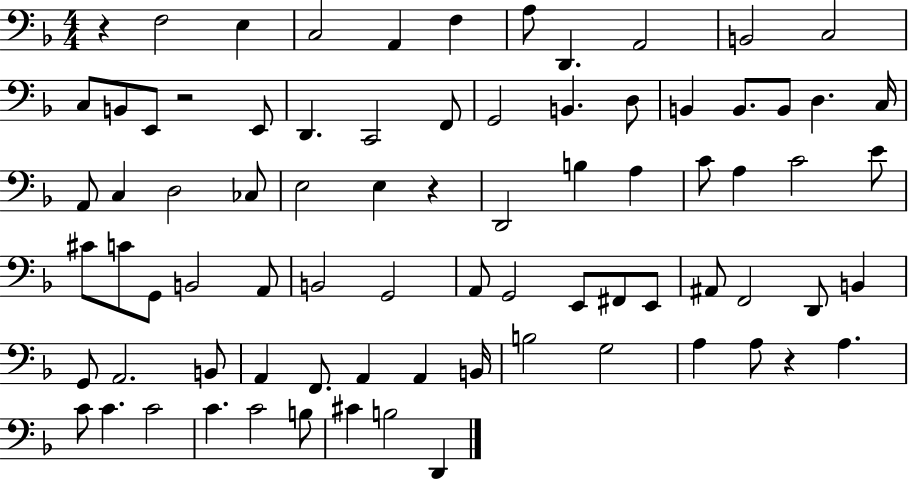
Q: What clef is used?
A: bass